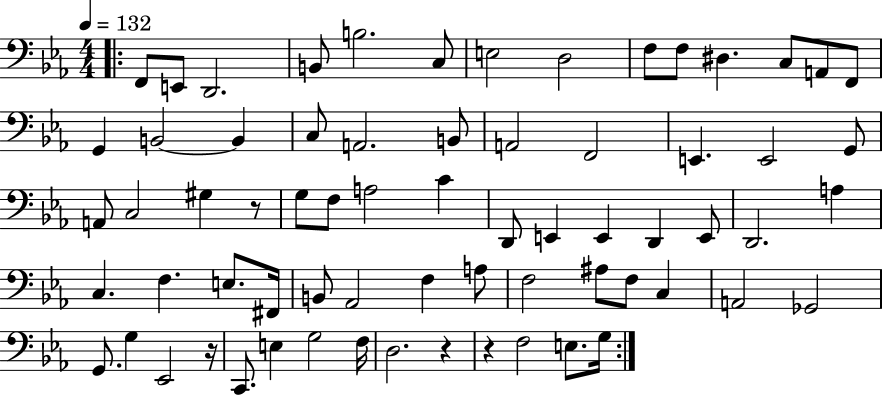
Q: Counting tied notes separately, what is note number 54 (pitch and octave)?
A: G2